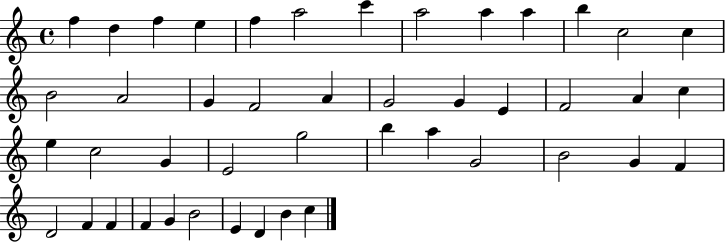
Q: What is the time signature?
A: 4/4